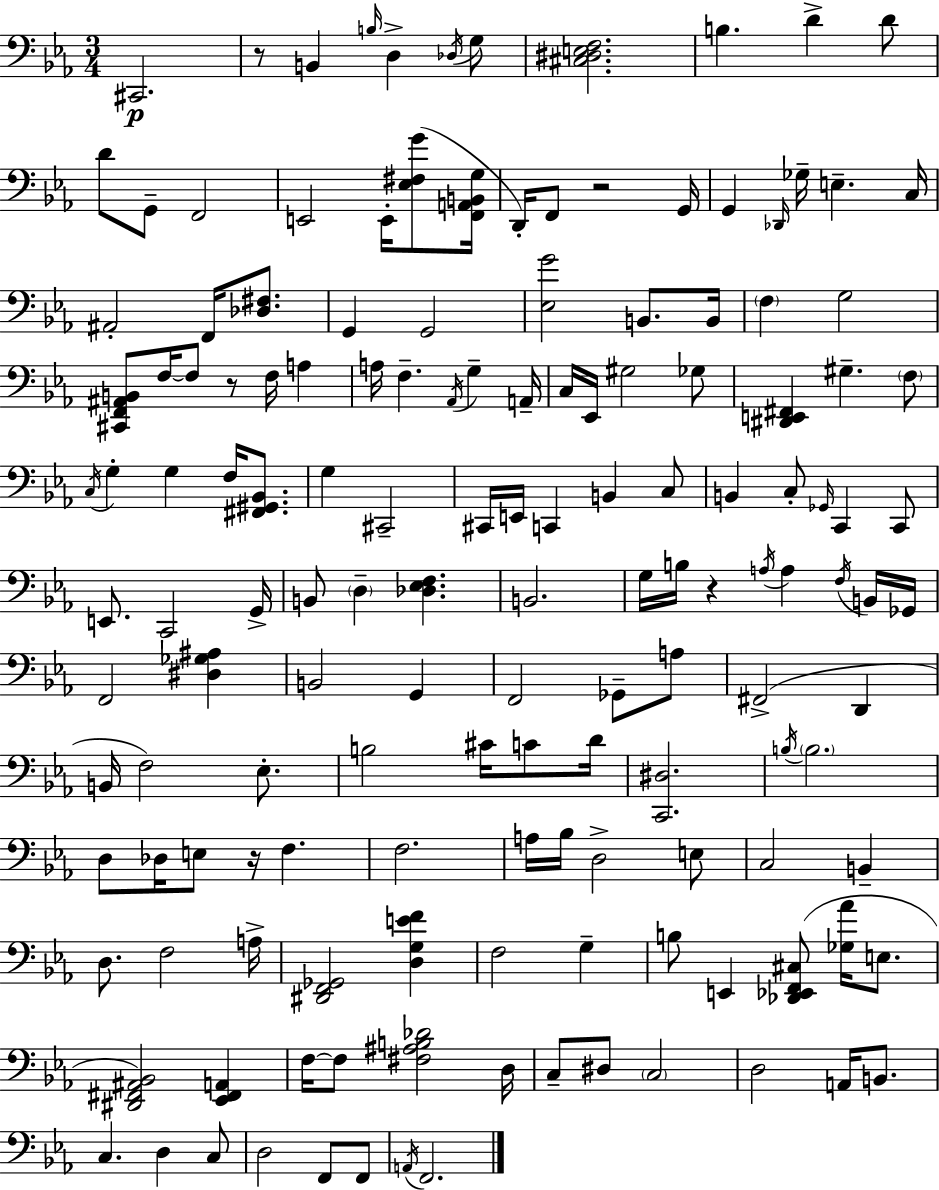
C#2/h. R/e B2/q {B3/s} D3/q {Db3/s} G3/e [C#3,D#3,E3,F3]/h. B3/q. D4/q D4/e D4/e G2/e F2/h E2/h E2/s [Eb3,F#3,G4]/e [F2,A2,B2,G3]/s D2/s F2/e R/h G2/s G2/q {Db2/s} Gb3/s E3/q. C3/s A#2/h F2/s [Db3,F#3]/e. G2/q G2/h [Eb3,G4]/h B2/e. B2/s F3/q G3/h [C#2,F2,A#2,B2]/e F3/s F3/e R/e F3/s A3/q A3/s F3/q. {Ab2/s} G3/q A2/s C3/s Eb2/s G#3/h Gb3/e [D#2,E2,F#2]/q G#3/q. F3/e {C3/s} G3/q G3/q F3/s [F#2,G#2,Bb2]/e. G3/q C#2/h C#2/s E2/s C2/q B2/q C3/e B2/q C3/e {Gb2/s} C2/q C2/e E2/e. C2/h G2/s B2/e D3/q [Db3,Eb3,F3]/q. B2/h. G3/s B3/s R/q {A3/s} A3/q {F3/s} B2/s Gb2/s F2/h [D#3,Gb3,A#3]/q B2/h G2/q F2/h Gb2/e A3/e F#2/h D2/q B2/s F3/h Eb3/e. B3/h C#4/s C4/e D4/s [C2,D#3]/h. {B3/s} B3/h. D3/e Db3/s E3/e R/s F3/q. F3/h. A3/s Bb3/s D3/h E3/e C3/h B2/q D3/e. F3/h A3/s [D#2,F2,Gb2]/h [D3,G3,E4,F4]/q F3/h G3/q B3/e E2/q [Db2,Eb2,F2,C#3]/e [Gb3,Ab4]/s E3/e. [D#2,F#2,A#2,Bb2]/h [Eb2,F#2,A2]/q F3/s F3/e [F#3,A#3,B3,Db4]/h D3/s C3/e D#3/e C3/h D3/h A2/s B2/e. C3/q. D3/q C3/e D3/h F2/e F2/e {A2/s} F2/h.